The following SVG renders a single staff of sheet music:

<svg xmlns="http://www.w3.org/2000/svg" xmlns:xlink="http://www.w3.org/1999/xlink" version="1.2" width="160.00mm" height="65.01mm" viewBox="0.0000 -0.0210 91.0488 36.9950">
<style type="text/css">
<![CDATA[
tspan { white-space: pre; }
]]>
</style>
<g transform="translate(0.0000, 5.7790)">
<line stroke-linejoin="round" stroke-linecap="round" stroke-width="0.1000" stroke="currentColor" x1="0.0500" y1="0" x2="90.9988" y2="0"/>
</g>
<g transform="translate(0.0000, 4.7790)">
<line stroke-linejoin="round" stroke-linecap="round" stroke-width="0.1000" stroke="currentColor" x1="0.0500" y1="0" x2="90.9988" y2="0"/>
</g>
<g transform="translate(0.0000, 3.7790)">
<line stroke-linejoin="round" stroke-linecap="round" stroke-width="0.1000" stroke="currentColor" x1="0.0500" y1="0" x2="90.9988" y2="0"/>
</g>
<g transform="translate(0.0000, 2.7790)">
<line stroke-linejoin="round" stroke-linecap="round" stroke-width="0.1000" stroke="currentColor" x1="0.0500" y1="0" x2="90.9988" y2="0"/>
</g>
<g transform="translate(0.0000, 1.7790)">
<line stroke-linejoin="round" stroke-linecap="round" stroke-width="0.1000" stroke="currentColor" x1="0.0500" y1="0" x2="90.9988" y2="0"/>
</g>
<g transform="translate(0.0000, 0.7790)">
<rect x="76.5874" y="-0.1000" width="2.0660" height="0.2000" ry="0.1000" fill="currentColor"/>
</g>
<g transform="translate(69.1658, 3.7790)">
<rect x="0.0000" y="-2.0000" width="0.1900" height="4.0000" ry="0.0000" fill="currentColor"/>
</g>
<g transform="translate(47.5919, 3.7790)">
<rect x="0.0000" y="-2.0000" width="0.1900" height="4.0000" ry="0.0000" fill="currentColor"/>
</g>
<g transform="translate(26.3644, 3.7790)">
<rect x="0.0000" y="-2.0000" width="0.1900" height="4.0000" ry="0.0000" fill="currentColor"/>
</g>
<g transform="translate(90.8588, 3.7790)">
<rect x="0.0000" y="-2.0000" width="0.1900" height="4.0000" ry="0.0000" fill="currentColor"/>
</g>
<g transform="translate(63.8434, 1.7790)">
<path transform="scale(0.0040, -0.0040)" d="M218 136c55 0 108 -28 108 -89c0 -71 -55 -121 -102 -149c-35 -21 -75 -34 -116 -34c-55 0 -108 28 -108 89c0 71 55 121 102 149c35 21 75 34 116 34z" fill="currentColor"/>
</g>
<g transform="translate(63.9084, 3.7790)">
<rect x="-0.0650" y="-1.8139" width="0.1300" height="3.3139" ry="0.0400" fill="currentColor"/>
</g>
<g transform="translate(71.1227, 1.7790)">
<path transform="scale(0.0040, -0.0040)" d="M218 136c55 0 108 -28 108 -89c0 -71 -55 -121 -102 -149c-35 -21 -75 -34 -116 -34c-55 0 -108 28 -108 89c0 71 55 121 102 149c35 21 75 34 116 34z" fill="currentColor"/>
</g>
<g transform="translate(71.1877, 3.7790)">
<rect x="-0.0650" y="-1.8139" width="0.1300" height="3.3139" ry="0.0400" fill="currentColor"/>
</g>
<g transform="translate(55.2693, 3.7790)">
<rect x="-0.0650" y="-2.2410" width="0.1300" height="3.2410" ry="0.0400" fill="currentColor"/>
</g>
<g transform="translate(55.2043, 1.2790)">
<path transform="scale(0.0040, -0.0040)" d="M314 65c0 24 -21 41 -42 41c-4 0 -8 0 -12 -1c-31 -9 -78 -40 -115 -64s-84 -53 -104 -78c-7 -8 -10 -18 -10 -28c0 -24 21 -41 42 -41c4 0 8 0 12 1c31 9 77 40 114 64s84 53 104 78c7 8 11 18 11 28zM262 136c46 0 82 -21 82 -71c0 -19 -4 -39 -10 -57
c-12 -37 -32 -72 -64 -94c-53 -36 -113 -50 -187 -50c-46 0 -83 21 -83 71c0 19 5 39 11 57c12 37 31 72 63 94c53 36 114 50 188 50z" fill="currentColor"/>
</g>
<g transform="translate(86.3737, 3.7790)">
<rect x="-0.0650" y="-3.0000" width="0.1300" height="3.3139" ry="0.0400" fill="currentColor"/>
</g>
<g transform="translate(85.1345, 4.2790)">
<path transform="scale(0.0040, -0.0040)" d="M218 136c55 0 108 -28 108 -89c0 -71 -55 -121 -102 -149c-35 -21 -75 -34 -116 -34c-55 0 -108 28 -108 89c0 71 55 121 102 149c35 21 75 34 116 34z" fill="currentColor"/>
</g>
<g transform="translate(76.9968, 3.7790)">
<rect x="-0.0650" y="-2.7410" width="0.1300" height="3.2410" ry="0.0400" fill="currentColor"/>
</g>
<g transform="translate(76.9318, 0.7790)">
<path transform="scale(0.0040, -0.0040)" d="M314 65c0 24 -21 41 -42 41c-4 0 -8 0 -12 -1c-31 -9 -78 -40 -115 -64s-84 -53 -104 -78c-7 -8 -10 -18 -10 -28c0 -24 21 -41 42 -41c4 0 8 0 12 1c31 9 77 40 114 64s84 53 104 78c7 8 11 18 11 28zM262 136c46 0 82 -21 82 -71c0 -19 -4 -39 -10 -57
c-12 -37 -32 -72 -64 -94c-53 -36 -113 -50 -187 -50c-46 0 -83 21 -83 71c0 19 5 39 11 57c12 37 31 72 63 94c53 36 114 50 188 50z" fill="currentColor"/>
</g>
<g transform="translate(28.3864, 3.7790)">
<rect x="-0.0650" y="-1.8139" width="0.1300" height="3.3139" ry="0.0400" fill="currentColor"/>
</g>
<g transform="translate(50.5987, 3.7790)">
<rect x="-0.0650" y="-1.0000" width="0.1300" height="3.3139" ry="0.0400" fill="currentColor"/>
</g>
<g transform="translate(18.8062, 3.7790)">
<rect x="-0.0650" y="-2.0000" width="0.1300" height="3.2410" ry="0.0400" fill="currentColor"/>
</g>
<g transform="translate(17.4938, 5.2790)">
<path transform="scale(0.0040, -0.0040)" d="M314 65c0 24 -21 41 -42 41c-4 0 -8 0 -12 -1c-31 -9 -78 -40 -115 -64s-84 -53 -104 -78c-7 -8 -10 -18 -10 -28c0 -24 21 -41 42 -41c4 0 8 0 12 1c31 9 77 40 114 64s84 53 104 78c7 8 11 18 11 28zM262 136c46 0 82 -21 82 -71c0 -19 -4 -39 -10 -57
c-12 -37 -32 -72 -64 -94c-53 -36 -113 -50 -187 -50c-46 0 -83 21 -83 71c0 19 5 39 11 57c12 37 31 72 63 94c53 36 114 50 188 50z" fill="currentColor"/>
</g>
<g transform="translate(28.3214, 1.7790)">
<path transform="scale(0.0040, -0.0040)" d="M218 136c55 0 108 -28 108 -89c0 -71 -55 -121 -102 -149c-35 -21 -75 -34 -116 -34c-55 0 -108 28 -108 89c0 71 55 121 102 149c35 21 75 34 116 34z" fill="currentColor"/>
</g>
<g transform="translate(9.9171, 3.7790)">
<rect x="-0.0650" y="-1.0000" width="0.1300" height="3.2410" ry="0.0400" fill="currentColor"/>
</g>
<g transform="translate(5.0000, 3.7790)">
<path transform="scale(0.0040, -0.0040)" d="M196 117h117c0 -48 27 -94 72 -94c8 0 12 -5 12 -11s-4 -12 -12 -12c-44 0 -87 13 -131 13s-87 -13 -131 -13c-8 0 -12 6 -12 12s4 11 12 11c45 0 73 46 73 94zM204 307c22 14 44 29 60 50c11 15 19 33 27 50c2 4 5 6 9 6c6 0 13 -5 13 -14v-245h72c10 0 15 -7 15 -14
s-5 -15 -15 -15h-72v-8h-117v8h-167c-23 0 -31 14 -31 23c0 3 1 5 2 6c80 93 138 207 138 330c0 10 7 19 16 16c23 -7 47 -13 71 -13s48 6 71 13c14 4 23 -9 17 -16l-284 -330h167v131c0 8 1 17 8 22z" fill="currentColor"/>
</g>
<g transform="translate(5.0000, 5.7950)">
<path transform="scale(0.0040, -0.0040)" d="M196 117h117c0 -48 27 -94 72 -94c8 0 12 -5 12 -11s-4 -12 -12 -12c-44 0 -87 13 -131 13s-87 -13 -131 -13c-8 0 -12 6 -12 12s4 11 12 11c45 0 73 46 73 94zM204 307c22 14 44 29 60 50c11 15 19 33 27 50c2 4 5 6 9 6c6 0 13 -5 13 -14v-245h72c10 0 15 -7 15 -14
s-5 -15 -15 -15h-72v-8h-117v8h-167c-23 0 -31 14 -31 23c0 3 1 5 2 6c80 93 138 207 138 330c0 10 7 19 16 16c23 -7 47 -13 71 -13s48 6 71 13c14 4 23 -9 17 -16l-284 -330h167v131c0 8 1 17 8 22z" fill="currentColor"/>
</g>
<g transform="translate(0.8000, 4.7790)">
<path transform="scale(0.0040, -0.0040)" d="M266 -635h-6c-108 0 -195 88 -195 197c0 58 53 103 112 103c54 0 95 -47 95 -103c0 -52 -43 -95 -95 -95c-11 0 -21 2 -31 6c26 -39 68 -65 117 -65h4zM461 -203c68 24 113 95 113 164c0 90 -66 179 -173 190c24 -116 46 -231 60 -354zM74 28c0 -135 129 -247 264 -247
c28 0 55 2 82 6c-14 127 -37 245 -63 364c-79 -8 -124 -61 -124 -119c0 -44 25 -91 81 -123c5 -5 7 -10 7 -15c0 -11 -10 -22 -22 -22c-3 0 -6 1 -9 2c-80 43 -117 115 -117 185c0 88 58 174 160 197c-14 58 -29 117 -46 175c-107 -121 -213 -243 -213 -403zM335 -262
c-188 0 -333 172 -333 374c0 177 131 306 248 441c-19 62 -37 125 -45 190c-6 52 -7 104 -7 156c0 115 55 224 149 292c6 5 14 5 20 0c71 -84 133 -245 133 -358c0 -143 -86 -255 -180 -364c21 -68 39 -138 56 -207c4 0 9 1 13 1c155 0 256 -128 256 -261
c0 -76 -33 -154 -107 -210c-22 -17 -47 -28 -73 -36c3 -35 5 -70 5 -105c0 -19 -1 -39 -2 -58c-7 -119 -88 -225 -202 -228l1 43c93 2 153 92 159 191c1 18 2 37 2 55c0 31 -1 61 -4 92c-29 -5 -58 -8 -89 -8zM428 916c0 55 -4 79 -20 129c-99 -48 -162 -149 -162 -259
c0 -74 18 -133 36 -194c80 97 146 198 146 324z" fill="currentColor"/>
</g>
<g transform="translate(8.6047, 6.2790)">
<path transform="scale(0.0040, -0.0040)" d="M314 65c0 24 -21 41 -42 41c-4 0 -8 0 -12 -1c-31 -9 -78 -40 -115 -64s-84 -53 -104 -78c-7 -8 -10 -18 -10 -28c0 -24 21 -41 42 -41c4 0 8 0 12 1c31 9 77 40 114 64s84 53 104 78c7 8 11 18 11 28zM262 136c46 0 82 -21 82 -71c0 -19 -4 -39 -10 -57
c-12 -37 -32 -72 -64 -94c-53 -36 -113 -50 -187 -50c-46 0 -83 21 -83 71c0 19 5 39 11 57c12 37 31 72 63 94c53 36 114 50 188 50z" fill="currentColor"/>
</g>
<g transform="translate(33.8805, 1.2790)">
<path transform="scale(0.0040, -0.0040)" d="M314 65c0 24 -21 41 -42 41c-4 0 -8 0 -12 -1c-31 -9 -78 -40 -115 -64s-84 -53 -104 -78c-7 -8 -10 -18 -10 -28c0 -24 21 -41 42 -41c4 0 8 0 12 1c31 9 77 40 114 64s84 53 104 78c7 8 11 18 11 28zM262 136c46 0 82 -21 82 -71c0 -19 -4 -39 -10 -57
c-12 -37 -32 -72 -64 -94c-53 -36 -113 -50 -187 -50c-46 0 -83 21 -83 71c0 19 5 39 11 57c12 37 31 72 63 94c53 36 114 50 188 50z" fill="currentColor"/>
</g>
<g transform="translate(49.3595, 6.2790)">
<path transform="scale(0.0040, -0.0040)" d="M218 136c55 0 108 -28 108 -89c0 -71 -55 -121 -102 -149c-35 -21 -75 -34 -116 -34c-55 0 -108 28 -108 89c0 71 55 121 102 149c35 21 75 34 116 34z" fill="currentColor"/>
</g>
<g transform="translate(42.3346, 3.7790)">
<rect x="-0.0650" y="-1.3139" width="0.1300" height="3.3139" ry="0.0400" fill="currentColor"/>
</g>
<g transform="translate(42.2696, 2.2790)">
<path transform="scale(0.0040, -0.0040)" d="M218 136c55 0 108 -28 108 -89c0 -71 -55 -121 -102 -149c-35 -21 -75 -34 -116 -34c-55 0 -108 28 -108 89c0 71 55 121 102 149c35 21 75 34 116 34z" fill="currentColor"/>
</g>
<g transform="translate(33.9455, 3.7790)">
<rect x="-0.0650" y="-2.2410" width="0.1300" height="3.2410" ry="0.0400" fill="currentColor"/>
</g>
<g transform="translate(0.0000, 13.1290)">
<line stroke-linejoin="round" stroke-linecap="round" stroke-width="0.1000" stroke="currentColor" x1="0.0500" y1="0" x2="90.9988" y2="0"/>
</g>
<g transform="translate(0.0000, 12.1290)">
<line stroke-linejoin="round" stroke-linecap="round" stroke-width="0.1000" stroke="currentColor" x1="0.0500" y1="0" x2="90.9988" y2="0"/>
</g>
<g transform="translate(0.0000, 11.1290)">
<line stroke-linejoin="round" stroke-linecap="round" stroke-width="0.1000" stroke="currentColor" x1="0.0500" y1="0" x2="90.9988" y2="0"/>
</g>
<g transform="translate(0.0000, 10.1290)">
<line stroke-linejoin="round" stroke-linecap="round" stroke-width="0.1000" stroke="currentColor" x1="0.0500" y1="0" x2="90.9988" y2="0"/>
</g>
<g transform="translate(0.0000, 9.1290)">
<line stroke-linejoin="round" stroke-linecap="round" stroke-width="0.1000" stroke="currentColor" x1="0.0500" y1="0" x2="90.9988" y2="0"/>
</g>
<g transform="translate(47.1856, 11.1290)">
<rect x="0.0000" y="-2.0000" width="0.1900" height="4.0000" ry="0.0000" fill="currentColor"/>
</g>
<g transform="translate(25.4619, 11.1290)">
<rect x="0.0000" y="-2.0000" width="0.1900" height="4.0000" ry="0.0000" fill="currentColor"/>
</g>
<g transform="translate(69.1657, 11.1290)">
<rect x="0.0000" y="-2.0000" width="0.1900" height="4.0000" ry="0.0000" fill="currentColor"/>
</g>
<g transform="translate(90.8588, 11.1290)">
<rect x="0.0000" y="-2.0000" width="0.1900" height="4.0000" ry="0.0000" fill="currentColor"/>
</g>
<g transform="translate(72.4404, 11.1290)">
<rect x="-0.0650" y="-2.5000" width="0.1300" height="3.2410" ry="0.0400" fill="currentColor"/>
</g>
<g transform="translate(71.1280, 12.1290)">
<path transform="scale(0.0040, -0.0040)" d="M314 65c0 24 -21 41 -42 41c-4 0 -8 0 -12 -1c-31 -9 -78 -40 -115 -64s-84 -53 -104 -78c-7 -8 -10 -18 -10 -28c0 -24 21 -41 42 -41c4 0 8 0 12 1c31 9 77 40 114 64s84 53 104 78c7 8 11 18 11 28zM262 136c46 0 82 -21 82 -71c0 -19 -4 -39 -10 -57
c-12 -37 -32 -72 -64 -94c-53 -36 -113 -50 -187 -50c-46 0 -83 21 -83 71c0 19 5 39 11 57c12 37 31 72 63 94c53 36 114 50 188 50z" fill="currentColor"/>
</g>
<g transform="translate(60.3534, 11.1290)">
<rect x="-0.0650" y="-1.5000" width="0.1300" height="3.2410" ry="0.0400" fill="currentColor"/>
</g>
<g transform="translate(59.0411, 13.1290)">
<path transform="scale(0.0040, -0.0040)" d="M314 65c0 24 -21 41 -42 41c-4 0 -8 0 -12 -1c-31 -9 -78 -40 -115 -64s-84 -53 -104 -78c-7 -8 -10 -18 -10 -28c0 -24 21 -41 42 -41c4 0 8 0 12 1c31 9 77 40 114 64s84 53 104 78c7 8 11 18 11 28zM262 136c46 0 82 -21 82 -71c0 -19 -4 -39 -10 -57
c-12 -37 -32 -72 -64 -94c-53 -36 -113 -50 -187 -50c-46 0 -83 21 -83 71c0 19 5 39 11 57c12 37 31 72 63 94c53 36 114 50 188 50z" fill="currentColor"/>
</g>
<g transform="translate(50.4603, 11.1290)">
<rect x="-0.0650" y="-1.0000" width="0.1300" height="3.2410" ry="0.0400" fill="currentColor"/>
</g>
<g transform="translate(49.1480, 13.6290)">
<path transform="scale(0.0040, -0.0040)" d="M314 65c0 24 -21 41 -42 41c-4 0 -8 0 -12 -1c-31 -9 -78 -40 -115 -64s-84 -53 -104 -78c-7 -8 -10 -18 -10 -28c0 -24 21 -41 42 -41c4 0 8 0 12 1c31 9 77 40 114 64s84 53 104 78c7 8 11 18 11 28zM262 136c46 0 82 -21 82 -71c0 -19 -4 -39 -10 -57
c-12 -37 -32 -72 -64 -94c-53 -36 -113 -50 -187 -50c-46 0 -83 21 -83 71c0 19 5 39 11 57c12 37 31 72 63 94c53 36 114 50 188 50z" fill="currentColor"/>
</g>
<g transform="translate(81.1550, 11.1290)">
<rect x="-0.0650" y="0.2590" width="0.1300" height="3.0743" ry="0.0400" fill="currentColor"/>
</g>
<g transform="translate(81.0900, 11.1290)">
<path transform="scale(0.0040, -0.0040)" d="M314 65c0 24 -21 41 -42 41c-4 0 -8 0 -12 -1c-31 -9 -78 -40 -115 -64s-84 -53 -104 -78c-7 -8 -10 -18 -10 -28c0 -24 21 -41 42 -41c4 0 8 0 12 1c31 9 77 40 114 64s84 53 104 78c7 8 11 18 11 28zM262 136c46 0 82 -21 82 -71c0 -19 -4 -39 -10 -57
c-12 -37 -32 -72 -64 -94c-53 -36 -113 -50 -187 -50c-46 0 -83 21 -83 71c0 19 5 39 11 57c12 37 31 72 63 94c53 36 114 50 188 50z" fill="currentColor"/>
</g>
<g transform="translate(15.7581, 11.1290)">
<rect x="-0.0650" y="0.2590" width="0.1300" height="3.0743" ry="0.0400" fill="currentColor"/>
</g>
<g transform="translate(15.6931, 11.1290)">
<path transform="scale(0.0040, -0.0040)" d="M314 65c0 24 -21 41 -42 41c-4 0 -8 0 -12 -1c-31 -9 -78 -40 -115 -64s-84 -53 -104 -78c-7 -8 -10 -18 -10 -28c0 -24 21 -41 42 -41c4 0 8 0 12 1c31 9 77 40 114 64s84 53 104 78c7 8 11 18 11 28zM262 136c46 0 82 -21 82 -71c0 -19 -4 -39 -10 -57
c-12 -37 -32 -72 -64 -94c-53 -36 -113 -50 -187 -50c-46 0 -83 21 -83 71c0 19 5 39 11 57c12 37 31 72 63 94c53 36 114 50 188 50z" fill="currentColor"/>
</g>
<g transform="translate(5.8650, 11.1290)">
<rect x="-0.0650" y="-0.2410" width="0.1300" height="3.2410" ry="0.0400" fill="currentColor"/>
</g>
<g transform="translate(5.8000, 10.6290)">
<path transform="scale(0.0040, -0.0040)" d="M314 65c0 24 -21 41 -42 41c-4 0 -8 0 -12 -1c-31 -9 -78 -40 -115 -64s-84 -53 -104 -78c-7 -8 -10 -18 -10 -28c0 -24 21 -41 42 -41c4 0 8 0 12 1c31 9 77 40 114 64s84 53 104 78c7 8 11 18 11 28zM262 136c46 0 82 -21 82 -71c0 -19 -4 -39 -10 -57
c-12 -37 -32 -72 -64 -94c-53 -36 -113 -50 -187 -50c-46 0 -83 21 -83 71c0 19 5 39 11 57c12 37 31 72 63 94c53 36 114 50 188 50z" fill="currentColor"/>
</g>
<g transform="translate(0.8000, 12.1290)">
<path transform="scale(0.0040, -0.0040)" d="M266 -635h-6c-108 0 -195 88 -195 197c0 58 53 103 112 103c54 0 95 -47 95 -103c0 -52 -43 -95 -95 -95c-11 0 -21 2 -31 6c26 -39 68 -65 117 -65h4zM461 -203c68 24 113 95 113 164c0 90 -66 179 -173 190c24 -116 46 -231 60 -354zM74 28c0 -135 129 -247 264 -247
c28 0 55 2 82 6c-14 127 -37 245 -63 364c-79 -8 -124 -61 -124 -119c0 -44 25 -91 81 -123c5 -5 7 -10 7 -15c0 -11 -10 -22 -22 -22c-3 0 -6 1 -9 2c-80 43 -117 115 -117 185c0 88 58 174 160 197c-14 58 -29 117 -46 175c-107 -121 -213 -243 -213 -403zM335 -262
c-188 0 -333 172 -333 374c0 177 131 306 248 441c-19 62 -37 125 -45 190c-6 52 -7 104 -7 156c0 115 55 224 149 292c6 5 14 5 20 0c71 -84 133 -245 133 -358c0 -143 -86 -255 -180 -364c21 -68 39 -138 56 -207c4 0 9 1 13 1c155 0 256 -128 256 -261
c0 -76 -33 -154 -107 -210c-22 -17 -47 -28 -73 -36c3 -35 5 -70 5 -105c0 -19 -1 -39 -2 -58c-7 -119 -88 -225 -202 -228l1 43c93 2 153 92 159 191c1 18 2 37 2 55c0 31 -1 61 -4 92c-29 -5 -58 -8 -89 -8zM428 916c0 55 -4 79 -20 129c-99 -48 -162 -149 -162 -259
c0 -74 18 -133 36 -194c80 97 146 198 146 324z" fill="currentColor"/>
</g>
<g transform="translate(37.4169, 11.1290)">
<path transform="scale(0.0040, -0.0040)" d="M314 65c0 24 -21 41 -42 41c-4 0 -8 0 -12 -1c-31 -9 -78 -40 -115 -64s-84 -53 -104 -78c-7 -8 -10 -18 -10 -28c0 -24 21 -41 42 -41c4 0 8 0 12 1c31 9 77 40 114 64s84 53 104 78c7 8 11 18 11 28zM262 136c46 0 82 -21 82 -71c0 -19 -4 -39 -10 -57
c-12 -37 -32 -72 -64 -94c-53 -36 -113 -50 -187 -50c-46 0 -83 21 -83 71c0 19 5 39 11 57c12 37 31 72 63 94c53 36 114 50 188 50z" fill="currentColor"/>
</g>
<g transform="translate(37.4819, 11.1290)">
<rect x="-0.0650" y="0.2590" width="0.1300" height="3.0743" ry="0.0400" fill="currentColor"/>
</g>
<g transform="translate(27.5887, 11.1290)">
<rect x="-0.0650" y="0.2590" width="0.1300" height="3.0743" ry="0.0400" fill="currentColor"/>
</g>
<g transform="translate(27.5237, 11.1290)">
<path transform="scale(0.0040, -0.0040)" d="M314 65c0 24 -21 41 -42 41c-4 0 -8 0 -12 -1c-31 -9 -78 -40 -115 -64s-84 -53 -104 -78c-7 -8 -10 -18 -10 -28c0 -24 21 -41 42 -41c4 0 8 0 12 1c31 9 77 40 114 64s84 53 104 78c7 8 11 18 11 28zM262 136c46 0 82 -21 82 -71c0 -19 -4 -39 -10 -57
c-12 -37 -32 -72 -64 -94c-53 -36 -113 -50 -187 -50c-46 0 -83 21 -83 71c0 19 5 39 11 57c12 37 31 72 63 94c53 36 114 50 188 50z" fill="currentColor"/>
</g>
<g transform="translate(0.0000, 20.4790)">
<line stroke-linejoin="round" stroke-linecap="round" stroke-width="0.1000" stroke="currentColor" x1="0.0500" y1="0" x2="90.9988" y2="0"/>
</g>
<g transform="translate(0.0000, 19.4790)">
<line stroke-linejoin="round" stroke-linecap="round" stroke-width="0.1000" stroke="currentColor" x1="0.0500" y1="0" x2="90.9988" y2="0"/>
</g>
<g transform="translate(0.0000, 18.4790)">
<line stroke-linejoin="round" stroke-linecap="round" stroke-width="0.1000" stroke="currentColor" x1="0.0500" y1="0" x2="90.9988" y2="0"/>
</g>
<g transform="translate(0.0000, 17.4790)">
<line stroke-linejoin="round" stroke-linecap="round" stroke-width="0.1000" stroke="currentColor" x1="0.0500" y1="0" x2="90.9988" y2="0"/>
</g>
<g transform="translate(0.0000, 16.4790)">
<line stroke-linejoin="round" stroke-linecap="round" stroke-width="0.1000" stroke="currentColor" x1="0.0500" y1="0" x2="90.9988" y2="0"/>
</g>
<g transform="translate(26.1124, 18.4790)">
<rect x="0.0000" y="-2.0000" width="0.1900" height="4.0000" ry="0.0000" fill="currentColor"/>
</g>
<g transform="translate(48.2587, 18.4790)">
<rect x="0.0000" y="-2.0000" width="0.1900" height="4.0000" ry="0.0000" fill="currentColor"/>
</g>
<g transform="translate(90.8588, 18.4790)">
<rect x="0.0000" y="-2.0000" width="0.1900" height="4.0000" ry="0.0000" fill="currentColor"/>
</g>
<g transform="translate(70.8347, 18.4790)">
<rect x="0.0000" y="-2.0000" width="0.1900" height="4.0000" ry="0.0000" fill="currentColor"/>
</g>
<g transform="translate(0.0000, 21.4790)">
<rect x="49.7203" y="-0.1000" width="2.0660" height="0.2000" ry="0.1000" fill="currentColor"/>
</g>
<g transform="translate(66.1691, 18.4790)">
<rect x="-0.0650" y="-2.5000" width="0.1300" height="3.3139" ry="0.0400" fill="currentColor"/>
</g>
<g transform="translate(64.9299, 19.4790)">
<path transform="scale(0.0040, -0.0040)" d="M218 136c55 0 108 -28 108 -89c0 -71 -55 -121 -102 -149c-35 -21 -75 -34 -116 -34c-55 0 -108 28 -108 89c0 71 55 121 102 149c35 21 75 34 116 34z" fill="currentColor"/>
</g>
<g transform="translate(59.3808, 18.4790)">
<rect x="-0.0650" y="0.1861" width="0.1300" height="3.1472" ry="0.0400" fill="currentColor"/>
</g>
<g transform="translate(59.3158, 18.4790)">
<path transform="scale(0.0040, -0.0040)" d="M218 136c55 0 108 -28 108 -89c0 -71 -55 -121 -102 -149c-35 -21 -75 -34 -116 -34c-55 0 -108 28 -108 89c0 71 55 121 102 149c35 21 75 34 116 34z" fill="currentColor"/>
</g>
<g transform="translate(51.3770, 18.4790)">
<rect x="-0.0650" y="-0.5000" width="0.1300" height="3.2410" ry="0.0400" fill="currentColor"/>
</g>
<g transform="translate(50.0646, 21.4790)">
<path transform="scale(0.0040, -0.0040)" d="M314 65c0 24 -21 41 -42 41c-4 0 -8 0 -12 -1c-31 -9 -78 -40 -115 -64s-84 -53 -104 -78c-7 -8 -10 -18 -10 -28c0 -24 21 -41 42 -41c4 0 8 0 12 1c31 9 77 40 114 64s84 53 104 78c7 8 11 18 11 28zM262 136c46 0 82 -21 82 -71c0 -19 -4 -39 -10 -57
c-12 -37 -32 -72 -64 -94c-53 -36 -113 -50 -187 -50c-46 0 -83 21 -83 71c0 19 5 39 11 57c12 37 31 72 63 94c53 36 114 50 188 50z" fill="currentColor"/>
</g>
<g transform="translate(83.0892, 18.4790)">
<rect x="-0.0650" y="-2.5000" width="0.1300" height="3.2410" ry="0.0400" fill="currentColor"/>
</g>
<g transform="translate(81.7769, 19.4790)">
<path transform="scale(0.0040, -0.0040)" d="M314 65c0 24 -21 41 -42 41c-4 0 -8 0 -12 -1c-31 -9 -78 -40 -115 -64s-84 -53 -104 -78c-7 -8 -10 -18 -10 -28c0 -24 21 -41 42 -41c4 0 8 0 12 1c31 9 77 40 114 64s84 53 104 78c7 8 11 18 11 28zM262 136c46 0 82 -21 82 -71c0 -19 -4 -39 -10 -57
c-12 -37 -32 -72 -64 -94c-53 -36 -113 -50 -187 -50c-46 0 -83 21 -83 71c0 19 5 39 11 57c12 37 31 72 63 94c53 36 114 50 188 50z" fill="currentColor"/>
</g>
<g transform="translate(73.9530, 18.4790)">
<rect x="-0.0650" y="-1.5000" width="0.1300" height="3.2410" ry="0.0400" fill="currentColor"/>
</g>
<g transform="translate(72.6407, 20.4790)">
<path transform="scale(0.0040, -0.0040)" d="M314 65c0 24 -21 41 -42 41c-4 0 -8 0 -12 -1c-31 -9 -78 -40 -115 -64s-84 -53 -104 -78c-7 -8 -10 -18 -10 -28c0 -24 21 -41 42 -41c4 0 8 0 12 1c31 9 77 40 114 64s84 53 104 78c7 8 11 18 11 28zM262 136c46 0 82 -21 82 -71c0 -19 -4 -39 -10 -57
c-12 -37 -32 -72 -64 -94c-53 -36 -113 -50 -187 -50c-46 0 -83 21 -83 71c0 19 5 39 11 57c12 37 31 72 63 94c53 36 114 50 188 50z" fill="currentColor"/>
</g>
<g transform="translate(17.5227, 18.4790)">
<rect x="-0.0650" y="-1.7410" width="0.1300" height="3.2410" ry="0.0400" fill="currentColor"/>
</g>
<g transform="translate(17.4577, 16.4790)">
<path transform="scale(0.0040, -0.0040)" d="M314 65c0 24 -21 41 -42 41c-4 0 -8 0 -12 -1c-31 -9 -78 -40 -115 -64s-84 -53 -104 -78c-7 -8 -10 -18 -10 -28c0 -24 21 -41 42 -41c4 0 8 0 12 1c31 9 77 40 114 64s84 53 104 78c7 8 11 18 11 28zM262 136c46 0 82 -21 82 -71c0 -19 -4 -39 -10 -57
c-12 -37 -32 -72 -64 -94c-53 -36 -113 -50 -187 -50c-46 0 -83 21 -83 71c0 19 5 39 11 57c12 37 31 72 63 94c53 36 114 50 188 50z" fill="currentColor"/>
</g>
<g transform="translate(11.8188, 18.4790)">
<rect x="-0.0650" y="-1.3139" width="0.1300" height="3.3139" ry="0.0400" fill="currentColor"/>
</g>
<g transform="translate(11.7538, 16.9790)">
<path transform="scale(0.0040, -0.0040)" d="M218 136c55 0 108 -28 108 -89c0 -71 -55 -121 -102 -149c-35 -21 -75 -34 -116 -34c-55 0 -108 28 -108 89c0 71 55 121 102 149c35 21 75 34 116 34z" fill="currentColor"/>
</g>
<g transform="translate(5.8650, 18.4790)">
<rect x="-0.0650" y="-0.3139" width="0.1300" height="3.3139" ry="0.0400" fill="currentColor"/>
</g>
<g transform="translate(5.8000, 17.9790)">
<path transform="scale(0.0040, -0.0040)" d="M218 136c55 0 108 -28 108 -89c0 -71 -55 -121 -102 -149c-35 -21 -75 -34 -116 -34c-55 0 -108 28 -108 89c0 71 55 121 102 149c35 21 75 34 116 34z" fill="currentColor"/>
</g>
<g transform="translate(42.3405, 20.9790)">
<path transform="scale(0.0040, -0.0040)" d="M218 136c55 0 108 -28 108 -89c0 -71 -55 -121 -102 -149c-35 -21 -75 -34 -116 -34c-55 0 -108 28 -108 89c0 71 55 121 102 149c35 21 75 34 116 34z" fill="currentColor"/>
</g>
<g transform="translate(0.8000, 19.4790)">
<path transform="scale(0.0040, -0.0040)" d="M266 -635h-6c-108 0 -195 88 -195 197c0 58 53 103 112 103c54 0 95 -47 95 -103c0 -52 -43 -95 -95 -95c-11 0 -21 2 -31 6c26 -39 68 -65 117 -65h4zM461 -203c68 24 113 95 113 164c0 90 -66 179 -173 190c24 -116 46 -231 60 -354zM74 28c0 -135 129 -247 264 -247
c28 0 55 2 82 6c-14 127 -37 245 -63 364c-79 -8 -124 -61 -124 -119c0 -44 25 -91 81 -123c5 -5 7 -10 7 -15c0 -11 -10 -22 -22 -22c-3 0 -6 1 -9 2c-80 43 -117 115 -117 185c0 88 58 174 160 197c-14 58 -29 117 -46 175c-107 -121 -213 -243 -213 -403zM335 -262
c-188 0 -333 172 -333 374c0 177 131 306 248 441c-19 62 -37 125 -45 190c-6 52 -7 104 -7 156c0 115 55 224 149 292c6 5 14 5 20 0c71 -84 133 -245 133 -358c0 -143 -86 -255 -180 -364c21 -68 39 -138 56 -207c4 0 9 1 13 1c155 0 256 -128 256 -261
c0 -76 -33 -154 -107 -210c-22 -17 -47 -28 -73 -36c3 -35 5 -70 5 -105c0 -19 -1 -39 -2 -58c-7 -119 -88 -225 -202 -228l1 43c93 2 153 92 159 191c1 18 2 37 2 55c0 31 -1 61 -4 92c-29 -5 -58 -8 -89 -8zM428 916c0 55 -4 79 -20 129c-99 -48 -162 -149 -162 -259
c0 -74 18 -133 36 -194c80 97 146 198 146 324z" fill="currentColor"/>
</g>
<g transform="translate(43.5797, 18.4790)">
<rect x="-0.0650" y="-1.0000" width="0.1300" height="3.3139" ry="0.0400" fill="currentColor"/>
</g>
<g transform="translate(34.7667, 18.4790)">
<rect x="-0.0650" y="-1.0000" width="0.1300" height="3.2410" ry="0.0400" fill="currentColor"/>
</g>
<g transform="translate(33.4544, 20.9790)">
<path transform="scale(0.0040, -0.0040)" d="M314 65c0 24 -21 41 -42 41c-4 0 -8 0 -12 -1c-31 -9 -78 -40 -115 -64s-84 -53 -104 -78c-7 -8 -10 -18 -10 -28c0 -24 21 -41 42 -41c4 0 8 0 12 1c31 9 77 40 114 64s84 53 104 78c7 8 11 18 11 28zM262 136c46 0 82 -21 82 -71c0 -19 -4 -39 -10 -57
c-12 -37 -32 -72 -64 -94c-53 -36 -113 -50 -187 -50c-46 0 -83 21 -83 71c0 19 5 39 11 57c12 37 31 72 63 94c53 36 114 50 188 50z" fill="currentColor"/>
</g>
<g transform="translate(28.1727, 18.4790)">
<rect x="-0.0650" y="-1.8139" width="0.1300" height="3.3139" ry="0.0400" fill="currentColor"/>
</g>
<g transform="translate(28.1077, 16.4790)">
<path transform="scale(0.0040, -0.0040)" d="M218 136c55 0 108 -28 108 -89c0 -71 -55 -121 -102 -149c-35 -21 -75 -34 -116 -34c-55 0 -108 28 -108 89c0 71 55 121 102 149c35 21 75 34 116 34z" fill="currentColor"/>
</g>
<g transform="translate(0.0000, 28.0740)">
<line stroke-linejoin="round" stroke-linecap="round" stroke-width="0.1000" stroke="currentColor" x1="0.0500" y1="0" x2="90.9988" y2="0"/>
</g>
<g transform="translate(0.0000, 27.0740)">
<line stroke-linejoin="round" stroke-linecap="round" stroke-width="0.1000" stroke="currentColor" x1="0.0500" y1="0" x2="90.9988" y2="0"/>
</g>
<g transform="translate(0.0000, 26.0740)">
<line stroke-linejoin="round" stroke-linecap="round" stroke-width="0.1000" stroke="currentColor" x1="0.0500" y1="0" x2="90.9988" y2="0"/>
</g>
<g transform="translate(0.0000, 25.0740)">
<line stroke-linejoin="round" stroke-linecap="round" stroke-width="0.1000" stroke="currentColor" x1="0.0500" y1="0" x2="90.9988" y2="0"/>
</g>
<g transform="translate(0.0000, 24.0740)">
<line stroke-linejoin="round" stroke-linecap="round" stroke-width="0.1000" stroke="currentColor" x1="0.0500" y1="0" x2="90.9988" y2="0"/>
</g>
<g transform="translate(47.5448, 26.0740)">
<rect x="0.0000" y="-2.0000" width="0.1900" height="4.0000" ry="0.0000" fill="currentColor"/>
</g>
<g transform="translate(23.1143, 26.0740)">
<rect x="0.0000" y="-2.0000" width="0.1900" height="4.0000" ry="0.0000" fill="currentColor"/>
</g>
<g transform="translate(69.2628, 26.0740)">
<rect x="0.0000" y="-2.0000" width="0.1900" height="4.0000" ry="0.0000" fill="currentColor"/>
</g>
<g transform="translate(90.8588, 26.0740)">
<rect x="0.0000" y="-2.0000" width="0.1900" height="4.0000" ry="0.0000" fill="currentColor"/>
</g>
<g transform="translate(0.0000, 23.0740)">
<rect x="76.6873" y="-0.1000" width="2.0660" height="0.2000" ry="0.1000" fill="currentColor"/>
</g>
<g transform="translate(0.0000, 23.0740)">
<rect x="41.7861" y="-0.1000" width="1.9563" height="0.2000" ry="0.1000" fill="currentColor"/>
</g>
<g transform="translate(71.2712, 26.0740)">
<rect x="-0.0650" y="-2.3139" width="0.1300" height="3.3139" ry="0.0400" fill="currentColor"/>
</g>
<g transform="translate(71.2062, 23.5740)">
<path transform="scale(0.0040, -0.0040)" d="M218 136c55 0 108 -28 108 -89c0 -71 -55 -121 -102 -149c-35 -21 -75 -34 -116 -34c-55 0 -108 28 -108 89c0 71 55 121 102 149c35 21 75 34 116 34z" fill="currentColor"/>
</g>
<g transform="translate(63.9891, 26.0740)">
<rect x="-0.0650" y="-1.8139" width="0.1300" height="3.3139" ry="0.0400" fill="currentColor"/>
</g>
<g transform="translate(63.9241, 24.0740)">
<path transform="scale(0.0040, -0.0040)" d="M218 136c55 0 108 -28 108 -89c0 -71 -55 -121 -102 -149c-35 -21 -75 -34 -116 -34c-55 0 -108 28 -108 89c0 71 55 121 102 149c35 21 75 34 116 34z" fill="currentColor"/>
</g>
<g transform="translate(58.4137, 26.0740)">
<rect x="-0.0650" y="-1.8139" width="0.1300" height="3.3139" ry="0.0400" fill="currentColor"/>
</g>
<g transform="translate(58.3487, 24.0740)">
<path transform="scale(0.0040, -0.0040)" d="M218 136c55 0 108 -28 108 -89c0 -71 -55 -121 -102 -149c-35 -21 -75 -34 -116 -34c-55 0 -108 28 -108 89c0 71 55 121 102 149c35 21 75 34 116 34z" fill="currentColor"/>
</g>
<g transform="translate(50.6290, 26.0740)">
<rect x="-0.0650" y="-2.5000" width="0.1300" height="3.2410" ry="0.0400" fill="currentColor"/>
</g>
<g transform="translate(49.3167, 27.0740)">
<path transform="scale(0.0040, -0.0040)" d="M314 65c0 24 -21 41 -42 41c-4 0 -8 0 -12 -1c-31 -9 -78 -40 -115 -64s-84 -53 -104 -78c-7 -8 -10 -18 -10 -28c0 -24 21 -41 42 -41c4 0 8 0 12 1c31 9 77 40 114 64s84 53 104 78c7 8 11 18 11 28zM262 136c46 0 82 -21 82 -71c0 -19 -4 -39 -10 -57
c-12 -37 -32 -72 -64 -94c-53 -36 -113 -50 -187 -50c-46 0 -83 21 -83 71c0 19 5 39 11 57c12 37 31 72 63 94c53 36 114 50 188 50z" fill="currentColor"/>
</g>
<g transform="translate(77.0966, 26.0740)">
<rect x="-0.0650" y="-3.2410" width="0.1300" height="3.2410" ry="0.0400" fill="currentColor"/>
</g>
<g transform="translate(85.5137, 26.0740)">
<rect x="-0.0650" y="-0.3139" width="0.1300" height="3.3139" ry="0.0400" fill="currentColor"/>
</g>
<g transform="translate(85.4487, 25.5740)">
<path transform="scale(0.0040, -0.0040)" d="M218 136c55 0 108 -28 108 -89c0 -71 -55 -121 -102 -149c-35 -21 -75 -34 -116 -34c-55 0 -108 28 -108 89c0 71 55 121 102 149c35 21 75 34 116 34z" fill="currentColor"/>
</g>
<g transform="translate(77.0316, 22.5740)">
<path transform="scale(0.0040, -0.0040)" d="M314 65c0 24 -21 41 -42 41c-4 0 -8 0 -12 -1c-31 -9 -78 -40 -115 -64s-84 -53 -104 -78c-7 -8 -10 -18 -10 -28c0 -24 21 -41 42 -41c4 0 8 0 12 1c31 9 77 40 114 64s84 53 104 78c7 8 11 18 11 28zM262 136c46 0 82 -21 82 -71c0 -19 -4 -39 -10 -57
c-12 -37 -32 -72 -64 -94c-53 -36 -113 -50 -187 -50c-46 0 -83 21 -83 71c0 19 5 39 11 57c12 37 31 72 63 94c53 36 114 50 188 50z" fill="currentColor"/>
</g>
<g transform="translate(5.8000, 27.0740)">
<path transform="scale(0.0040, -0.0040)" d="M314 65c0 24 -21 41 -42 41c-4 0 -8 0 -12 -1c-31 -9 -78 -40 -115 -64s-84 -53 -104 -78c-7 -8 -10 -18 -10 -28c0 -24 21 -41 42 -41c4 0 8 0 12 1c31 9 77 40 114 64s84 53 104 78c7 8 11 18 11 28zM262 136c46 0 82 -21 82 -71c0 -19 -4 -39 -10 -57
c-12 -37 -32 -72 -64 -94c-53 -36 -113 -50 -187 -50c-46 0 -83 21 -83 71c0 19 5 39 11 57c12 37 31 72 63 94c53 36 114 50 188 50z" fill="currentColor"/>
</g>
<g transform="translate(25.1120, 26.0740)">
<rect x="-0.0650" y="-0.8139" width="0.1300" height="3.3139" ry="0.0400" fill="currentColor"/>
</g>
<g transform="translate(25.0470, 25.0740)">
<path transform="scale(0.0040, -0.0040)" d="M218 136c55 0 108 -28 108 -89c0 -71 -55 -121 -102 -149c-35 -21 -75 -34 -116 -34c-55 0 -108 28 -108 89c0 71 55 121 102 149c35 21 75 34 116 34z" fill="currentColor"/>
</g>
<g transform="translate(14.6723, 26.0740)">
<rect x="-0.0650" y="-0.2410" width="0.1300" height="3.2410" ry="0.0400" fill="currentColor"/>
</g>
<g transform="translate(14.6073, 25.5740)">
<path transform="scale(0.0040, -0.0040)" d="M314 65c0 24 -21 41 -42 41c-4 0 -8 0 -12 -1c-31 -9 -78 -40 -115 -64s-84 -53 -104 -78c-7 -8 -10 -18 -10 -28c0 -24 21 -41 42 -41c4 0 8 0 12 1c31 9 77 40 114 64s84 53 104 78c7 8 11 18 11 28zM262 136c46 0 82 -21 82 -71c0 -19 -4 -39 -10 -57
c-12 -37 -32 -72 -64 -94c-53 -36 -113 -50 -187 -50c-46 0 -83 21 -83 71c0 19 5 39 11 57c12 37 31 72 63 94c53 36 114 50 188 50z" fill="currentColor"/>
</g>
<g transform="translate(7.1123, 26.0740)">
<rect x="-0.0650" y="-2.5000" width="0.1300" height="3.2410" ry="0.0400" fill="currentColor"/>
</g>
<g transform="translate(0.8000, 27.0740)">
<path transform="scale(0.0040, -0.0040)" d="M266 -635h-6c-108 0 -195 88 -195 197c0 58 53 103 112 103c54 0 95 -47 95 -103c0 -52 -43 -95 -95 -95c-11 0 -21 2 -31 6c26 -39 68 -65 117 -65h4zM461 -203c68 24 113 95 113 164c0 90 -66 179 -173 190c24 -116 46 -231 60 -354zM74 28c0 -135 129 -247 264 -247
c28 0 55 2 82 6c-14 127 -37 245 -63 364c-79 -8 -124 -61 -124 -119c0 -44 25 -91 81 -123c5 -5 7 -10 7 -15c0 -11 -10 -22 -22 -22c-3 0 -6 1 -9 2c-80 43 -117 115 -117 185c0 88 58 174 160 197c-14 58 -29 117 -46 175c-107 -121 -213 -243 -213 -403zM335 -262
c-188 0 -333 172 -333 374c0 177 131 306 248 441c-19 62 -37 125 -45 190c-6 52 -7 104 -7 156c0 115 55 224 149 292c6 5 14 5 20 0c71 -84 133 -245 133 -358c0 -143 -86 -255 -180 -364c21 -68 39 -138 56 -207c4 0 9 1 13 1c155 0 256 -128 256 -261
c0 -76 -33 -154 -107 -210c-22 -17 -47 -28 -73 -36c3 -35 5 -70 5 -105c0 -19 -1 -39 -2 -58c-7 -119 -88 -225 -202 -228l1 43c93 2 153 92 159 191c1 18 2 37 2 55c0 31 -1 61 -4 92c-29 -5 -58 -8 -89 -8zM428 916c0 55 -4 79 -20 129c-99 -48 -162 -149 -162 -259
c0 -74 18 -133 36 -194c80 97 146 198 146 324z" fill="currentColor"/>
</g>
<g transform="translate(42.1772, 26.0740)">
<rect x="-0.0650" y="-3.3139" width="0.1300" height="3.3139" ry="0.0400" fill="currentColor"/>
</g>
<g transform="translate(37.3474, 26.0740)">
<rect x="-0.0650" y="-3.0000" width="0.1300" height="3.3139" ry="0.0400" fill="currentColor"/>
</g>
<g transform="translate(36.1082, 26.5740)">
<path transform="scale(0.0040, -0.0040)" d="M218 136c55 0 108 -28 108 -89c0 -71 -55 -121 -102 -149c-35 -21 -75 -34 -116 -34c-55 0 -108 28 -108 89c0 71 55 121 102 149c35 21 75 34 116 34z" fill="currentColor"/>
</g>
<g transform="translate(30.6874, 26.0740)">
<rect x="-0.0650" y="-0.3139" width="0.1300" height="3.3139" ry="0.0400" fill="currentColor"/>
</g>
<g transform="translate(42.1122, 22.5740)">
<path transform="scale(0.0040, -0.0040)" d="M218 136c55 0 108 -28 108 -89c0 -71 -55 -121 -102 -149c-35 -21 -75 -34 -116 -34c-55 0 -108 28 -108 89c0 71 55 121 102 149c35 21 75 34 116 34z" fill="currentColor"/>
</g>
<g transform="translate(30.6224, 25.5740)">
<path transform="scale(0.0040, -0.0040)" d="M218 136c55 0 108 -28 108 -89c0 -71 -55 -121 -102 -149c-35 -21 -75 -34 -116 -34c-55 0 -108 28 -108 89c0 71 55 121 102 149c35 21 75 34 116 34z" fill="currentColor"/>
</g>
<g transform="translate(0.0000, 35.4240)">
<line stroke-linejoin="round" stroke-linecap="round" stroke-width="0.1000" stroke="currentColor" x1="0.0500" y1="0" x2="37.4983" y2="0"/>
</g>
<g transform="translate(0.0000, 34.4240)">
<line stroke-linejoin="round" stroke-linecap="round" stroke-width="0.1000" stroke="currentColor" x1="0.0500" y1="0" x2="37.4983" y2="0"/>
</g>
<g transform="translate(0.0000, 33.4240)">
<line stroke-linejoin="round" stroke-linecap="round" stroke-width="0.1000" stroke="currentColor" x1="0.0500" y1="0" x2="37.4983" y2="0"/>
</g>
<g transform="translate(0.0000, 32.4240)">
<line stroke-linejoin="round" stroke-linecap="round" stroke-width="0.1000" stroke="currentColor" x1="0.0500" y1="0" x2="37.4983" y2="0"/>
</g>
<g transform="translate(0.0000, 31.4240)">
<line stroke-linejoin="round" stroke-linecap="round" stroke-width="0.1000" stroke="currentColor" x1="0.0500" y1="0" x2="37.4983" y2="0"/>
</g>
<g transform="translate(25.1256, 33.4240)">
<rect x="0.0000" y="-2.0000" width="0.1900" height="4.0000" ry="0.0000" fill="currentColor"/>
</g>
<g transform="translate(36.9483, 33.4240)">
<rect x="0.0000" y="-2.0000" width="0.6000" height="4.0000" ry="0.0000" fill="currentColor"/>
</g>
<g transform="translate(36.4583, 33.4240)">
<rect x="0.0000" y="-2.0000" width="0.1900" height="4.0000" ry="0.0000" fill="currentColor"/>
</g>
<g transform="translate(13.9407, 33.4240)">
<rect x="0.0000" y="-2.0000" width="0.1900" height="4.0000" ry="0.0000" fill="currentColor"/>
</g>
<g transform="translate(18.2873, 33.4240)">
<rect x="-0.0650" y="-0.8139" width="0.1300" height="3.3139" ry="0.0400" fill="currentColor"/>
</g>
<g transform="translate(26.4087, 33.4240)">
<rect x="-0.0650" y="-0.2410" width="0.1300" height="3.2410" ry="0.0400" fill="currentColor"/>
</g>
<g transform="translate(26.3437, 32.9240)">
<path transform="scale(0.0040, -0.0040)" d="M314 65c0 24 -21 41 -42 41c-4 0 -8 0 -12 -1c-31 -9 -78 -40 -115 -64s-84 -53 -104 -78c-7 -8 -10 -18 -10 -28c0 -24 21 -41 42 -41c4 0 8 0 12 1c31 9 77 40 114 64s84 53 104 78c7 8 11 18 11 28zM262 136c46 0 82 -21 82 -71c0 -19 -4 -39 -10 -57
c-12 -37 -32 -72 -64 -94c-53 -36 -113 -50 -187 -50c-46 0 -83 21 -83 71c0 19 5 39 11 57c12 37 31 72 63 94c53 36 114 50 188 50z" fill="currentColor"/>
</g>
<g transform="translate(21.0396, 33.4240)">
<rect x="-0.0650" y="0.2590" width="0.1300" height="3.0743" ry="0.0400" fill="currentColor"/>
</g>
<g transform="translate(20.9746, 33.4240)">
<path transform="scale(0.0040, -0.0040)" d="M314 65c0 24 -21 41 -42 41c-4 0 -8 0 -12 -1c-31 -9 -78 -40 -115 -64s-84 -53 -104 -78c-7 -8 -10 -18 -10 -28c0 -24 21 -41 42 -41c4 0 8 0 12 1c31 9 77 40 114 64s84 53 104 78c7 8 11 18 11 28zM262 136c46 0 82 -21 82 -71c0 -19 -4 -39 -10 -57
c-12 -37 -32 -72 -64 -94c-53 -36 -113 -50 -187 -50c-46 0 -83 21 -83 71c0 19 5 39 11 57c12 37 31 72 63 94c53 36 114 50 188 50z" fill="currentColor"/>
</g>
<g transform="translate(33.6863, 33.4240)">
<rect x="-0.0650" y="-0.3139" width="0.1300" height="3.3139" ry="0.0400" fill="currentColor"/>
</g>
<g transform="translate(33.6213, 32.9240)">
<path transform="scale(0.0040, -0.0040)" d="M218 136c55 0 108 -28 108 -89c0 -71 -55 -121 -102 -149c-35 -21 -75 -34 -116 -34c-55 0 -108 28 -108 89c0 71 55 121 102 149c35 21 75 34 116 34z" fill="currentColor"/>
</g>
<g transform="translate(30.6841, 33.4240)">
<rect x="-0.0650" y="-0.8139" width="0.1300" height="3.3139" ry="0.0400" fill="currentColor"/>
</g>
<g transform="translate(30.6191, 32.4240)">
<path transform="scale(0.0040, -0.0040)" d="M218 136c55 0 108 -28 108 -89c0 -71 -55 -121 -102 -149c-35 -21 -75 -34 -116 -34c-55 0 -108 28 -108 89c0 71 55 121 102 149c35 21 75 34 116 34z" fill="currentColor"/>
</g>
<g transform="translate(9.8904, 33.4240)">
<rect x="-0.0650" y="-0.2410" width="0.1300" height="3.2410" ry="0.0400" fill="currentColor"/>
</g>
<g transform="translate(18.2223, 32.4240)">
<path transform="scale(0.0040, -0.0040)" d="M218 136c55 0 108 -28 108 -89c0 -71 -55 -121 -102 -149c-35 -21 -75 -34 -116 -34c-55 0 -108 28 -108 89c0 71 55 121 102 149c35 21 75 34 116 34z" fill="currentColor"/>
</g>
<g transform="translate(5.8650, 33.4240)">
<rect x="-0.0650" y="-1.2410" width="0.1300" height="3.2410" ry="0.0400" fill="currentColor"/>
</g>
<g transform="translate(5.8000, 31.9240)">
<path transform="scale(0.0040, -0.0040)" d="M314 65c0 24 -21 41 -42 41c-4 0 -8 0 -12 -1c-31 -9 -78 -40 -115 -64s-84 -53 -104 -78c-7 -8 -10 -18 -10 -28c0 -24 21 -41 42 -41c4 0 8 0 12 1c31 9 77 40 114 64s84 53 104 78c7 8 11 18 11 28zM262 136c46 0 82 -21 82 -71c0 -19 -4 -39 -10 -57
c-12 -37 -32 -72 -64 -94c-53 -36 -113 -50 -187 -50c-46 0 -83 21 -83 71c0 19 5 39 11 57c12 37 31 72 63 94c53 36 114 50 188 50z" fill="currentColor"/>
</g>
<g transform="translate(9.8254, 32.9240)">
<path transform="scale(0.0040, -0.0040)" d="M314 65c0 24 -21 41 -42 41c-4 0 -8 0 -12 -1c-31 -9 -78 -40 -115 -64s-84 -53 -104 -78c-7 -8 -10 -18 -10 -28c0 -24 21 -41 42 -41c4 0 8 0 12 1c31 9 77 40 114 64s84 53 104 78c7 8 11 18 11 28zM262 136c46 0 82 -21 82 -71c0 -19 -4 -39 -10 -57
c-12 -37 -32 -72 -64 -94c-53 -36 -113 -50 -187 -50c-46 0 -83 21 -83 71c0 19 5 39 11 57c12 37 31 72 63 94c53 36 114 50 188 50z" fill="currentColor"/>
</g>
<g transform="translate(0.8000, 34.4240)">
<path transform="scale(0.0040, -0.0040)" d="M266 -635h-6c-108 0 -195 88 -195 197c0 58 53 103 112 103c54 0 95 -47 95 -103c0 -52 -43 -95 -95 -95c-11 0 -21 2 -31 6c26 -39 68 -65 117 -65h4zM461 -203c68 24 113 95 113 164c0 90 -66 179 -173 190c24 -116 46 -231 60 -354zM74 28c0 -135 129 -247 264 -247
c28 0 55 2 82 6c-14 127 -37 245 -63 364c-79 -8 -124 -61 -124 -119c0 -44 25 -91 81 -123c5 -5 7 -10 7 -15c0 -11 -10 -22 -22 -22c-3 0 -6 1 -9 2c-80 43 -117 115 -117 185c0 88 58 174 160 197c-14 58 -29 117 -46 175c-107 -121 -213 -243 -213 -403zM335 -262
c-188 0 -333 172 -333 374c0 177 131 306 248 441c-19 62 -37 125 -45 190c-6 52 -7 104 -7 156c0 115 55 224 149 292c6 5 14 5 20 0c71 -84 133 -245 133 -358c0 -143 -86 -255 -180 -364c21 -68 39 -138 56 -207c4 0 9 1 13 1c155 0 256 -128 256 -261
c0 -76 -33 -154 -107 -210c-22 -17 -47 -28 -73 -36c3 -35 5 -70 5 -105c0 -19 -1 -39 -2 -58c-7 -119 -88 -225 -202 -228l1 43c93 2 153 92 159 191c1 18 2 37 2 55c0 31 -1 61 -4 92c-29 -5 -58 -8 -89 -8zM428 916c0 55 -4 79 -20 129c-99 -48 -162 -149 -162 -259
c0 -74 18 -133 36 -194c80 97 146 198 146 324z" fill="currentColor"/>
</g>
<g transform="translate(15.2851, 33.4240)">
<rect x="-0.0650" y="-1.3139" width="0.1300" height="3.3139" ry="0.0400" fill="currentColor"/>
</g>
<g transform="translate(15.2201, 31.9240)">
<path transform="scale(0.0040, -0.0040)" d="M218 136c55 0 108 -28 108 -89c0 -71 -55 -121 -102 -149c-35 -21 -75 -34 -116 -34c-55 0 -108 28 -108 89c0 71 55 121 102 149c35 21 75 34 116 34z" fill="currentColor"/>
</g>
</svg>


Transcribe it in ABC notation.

X:1
T:
M:4/4
L:1/8
K:C
D4 F4 | f2 g4 e2 | D2 g4 f2 | f2 a4 A2 |
c4 B4 | B4 B4 | D4 E4 | G4 B4 |
c2 e2 f4 | f2 D4 D2 | C4 B2 G2 | E4 G4 |
G4 c4 | d2 c2 A2 b2 | G4 f2 f2 | g2 b4 c2 |
e4 c4 | e2 d2 B4 | c4 d2 c2 |]